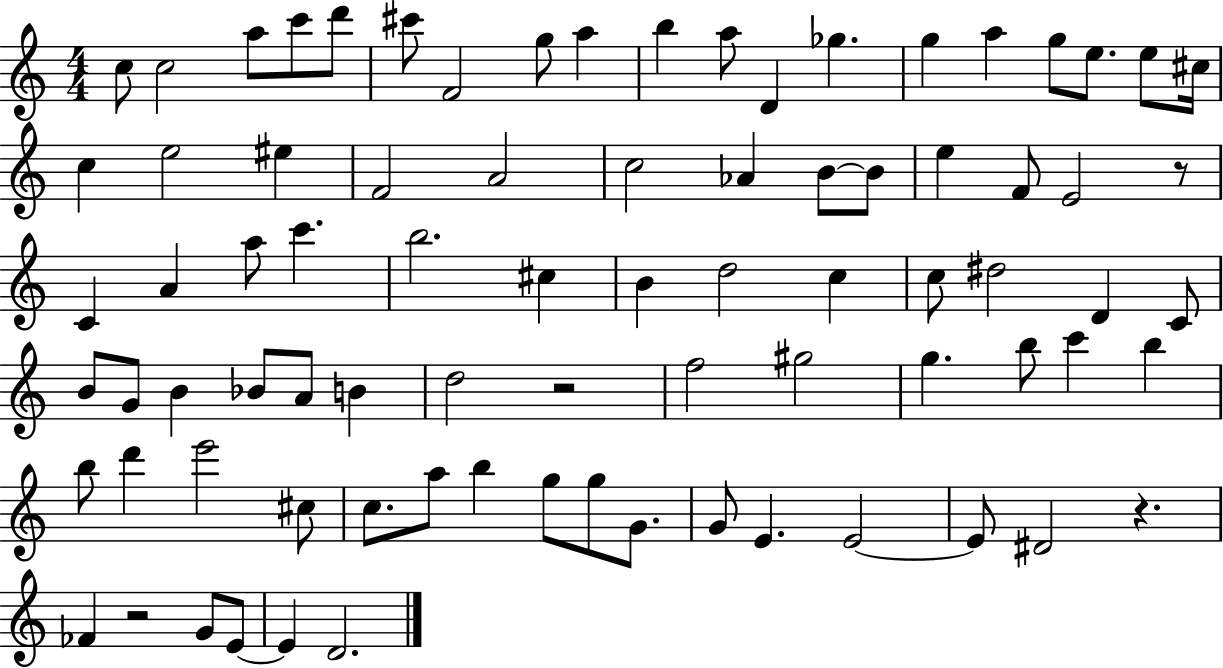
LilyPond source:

{
  \clef treble
  \numericTimeSignature
  \time 4/4
  \key c \major
  c''8 c''2 a''8 c'''8 d'''8 | cis'''8 f'2 g''8 a''4 | b''4 a''8 d'4 ges''4. | g''4 a''4 g''8 e''8. e''8 cis''16 | \break c''4 e''2 eis''4 | f'2 a'2 | c''2 aes'4 b'8~ b'8 | e''4 f'8 e'2 r8 | \break c'4 a'4 a''8 c'''4. | b''2. cis''4 | b'4 d''2 c''4 | c''8 dis''2 d'4 c'8 | \break b'8 g'8 b'4 bes'8 a'8 b'4 | d''2 r2 | f''2 gis''2 | g''4. b''8 c'''4 b''4 | \break b''8 d'''4 e'''2 cis''8 | c''8. a''8 b''4 g''8 g''8 g'8. | g'8 e'4. e'2~ | e'8 dis'2 r4. | \break fes'4 r2 g'8 e'8~ | e'4 d'2. | \bar "|."
}